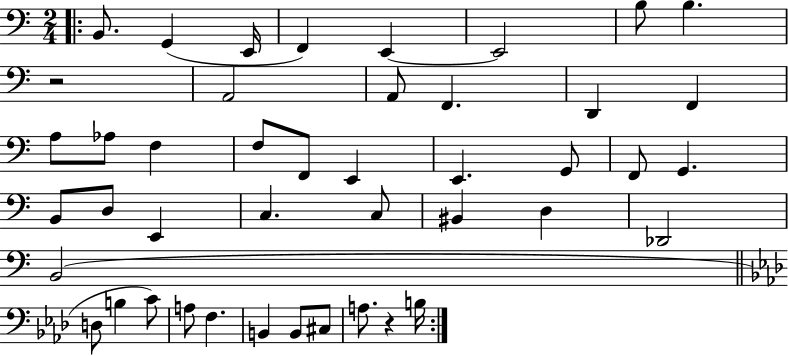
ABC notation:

X:1
T:
M:2/4
L:1/8
K:C clef=bass
|: B,,3/2 (G,,2 E,,/2 | F,,2) E,,2- | E,,4 | B, B,3 |
z4 | A,,4 | A,, F,,3 | D,,2 F,,2 |
A, _A, F,2 | F, F,, E,,2 | E,,3 G,, | F,, G,,3 |
B,, D, E,,2 | C,3 C, | ^B,,2 D,2 | _D,,4 |
(B,,4 ||
K:Ab clef=bass
=D, =B,2 C) | =A, F,3 | =B,,2 =B,, ^C, | =A,3/2 z2 =B,/2 :|